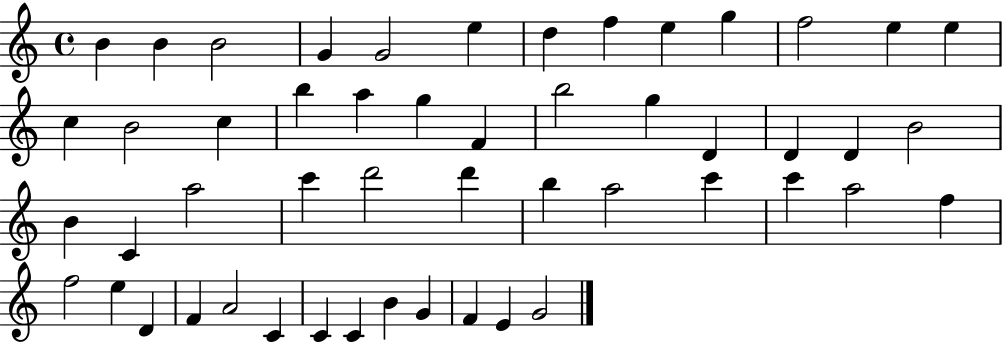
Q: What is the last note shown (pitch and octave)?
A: G4